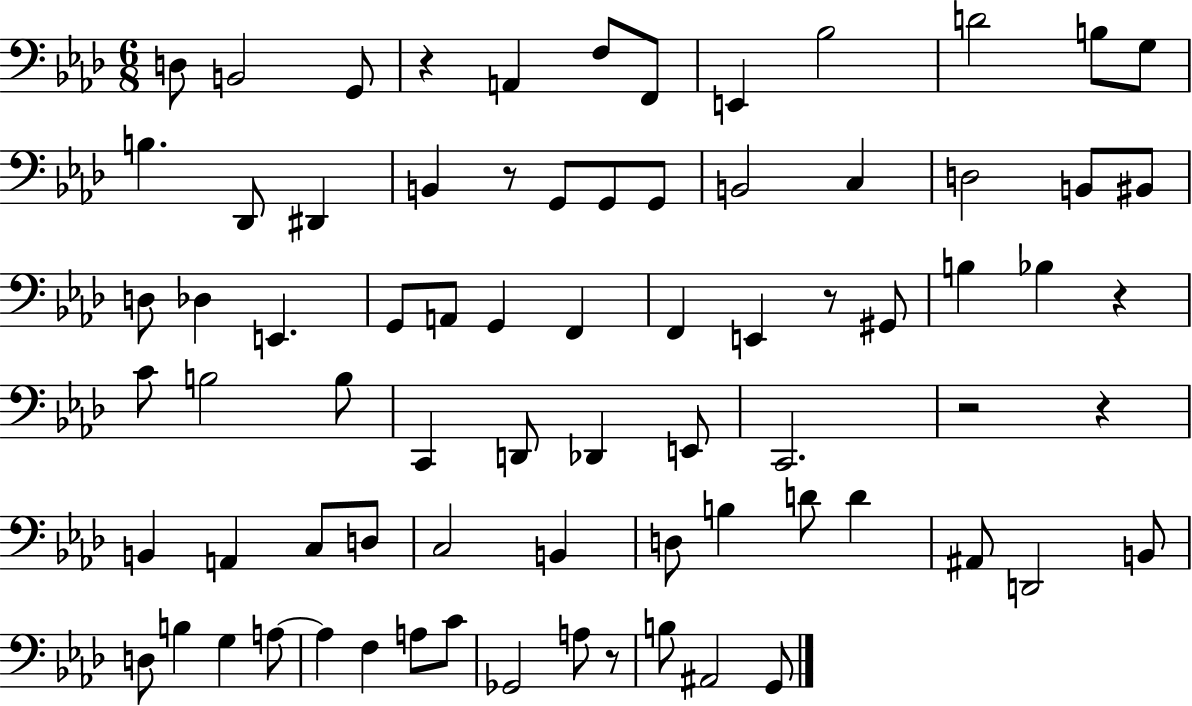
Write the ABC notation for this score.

X:1
T:
M:6/8
L:1/8
K:Ab clef=bass
=D, =B,,4 G,, | z2 =A,,2 F, F,, | =E,,2 B,4 | =D4 =B, G, |
=B,3 D,, ^D,,2 | =B,,2 z G,, G,, G,, | =B,,4 C,2 | =D,4 =B,, ^B,, |
=D, _D,2 =E,,3 | G,, =A,, G,,2 F,,2 | F,,2 =E,,2 z ^G,, | =B,2 _B,2 z2 |
C =B,4 =B, | C,,2 =D,, _D,,2 =E,, | C,,6 | z4 z2 |
=B,,2 =A,,2 C, =D, | C,4 =B,,2 | =D, =B,2 =D =D2 | ^A,, =D,,4 =B,, |
=D, =B,2 G,2 =A,- | =A,2 F,2 =A, C | _G,,4 =A, z | =B, ^A,,4 G,, |]